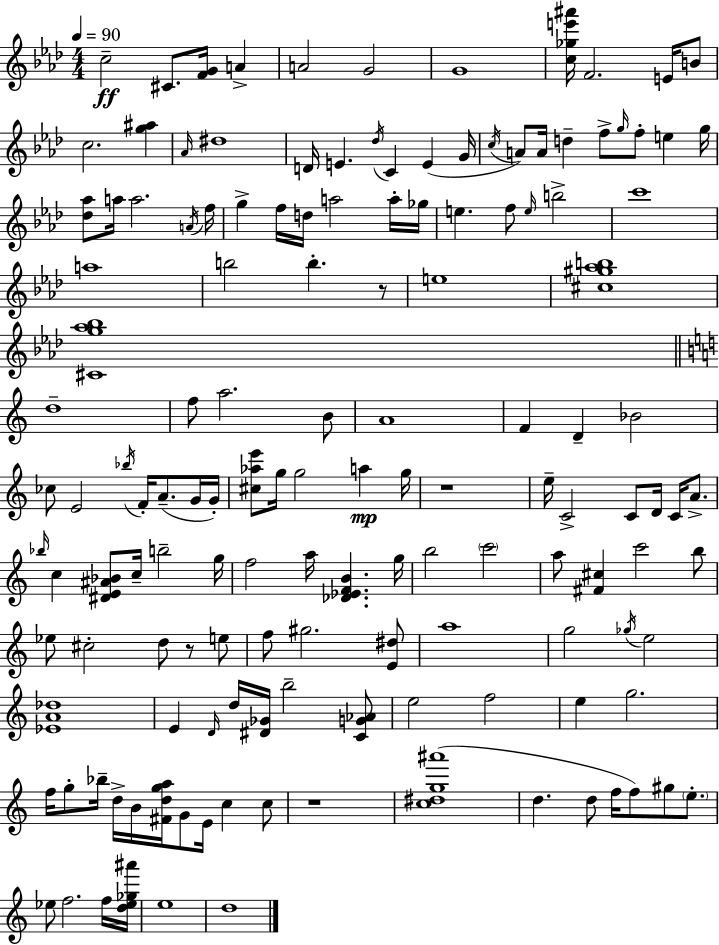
X:1
T:
M:4/4
L:1/8
Q:1/4=90
K:Fm
!ff!!tenuto!c4 ^C3/2 [FG]/2 !accent!=A2 | =A4 G4 | G8 | [c_g=e'^a']/2 F6 =E/2 =B |
c6 [g^a]2 | {A/2} ^d8 | =D/2 =E3 {/_d/2} C2 (=E2 G/2 | {/c/2} =A) =A/2 !tenuto!=d2 !accent!f {g/2} .f =e2 g/2 |
[da] =a/2 =a6 {/=A/2} f/2 | !accent!g2 f/2 =d/2 =a4 .=a/2 _g/2 | =e3 f {=e/2} !accent!=b4 | c'8 |
=a8 | =b4 .=b3 z | =e8 | [^c^ga=b]8 |
[^Cgab]8 ||
K:C
!tenuto!d8 | f a6 B | A8 | F2 !tenuto!D2 _B4 |
_c E4 {/_b/2} .F/2 (!tenuto!A3/2 G/2 .G/2) | [^c_ae'] g/2 g4 !mp!=a2 g/2 | z8 | !tenuto!e/2 !accent!C4 C D/2 C/2 !accent!A3/2 |
{_b/2} c2 [^DE^A_B] !tenuto!c/2 !tenuto!=b4 g/2 | f4 a/2 [_D_EFB]3 g/2 | b4 c'4 | a [^F^c]2 =c'4 b |
_e .^c4 d z =e | f ^g6 [E^d] | a8 | g4 {/_g/2} e4 |
[_EA_d]8 | E2 {D/2} d/2 [^D_G]/2 !tenuto!b4 [C=G_A] | e4 f4 | e2 g6 |
f/2 .g !tenuto!_b/2 !accent!d/2 =B/2 [^Fdga]/2 G E/2 c2 c | z8 | ([c^dg^a']8 | d3 d f/2 f) ^g .e3/2 |
_e f6 f/2 [d_e_g^a']/2 | e8 | d8 |]